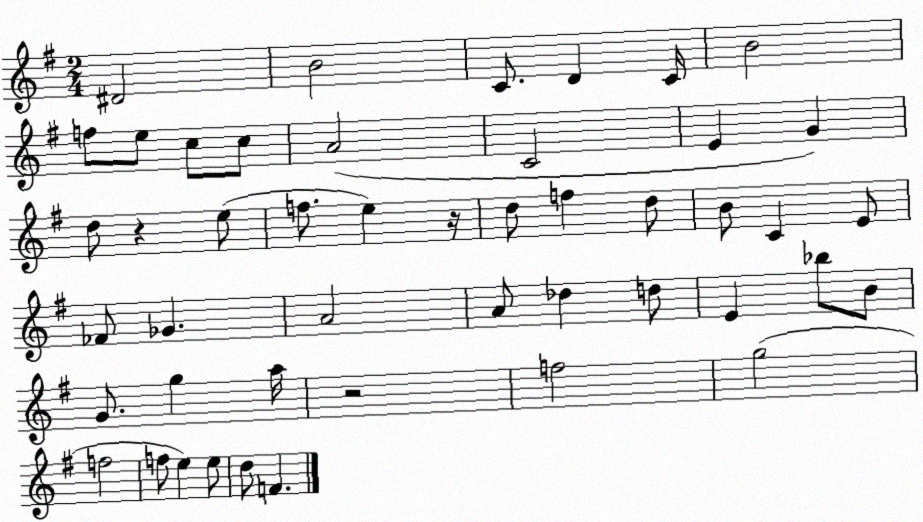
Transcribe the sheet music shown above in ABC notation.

X:1
T:
M:2/4
L:1/8
K:G
^D4 | B4 | C3/2 D2 C/2 | B4 |
=f e c c | (A4 | C4 | E2 G2) |
d z2 (e | =f3/2 e2) z/2 | d =f2 d | B C2 E |
_F _G3 | A4 | A _d2 =d | E2 _b =B |
G3/2 g2 a/2 | z4 | =f4 | (g4 |
=f4 | =f e2) e | d =F3 |]